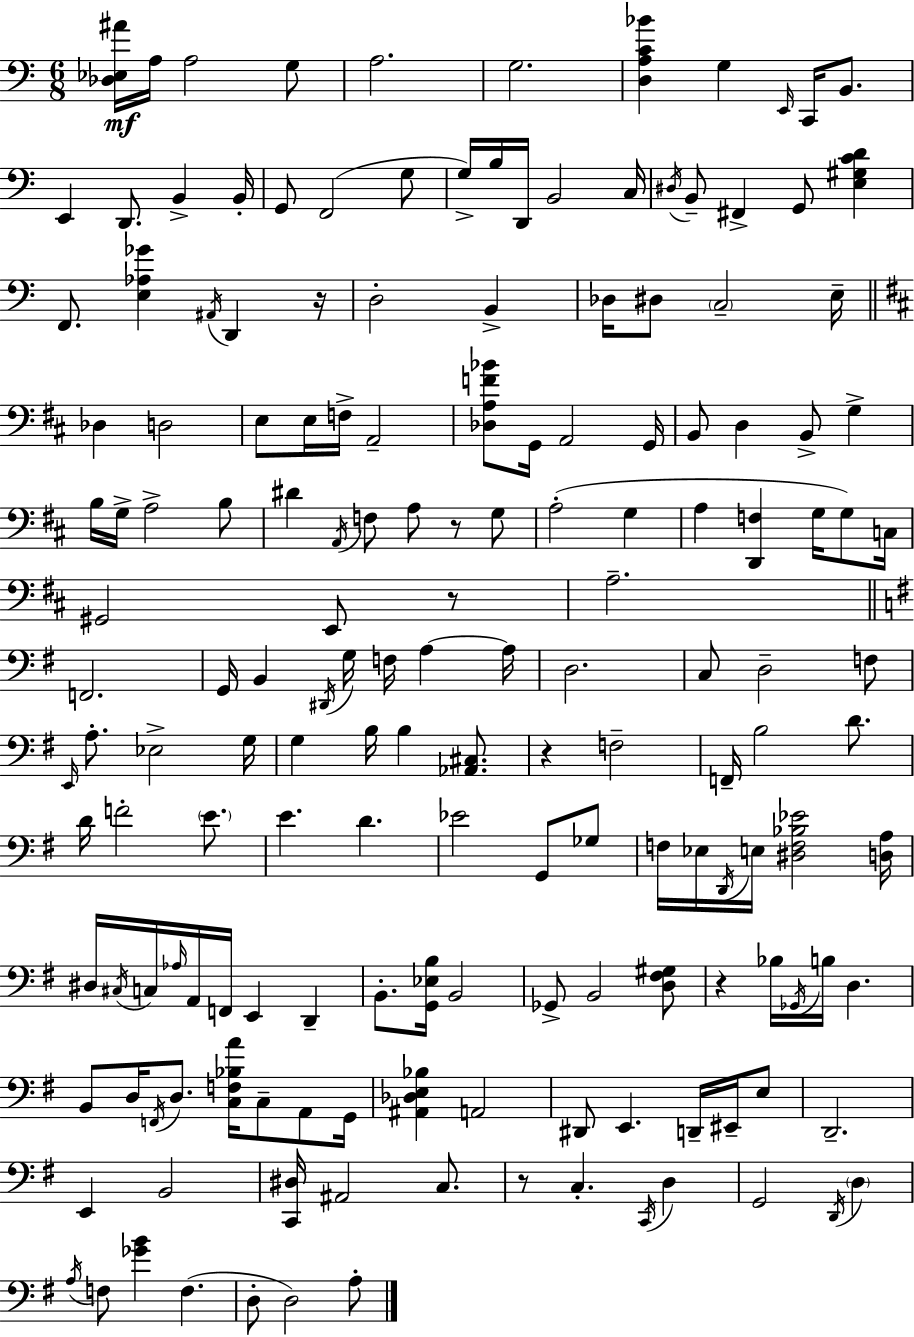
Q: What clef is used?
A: bass